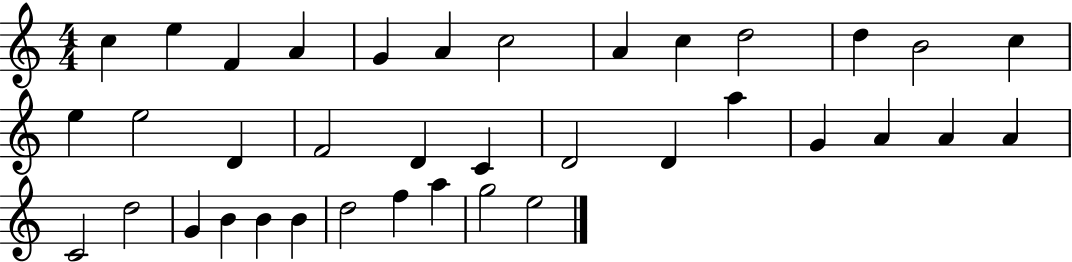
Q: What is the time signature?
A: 4/4